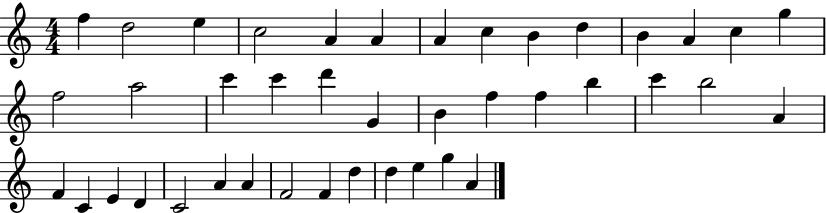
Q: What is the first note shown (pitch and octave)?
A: F5